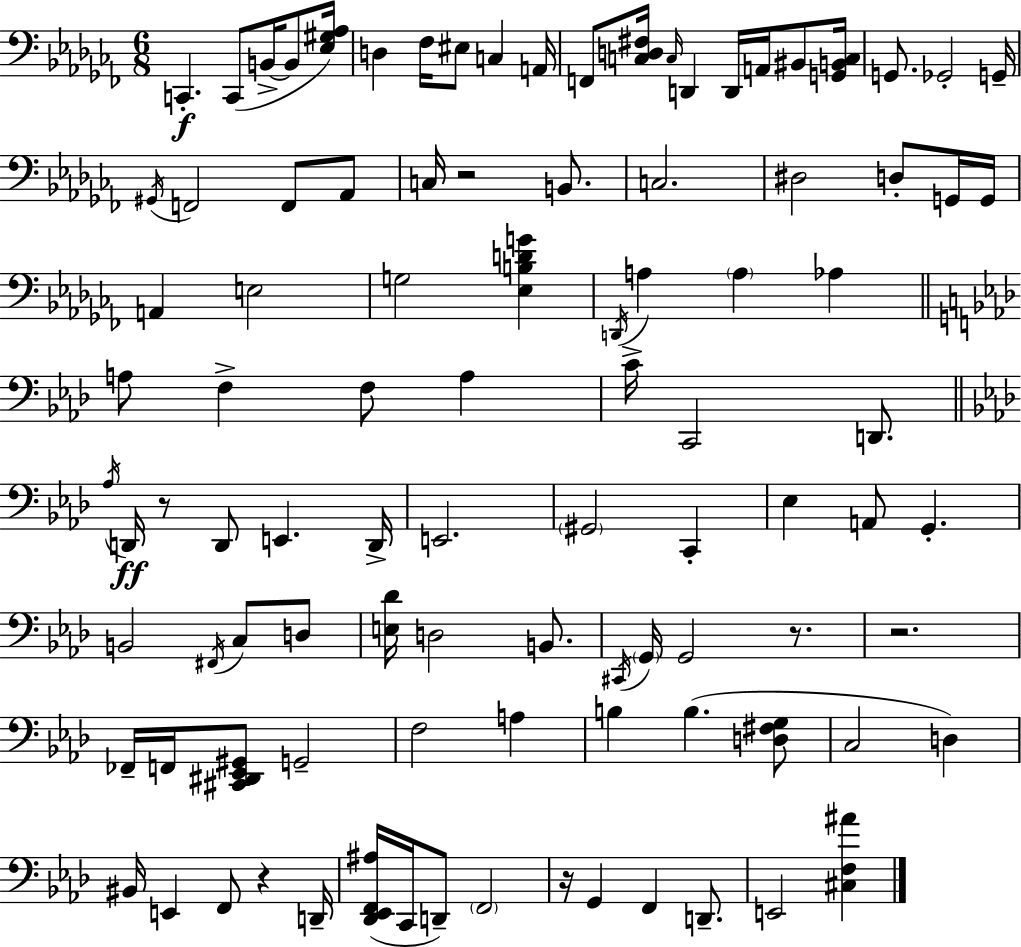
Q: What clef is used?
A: bass